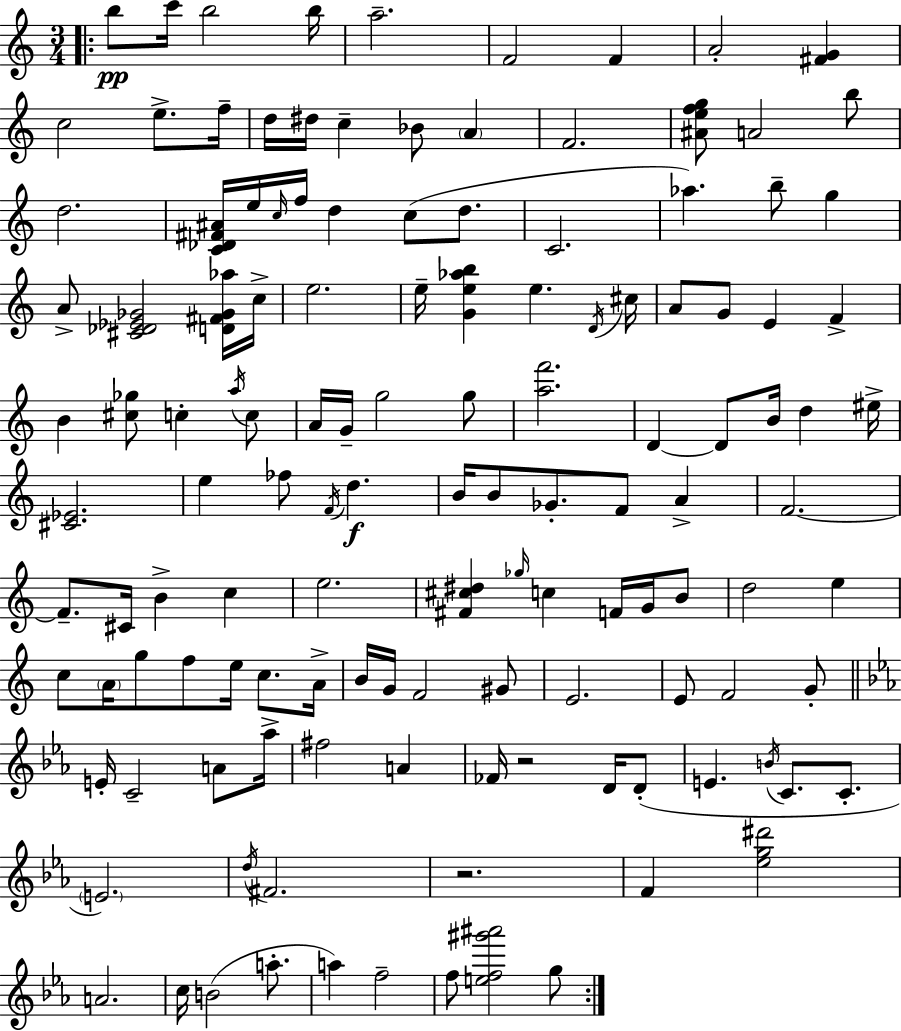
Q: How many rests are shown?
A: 2